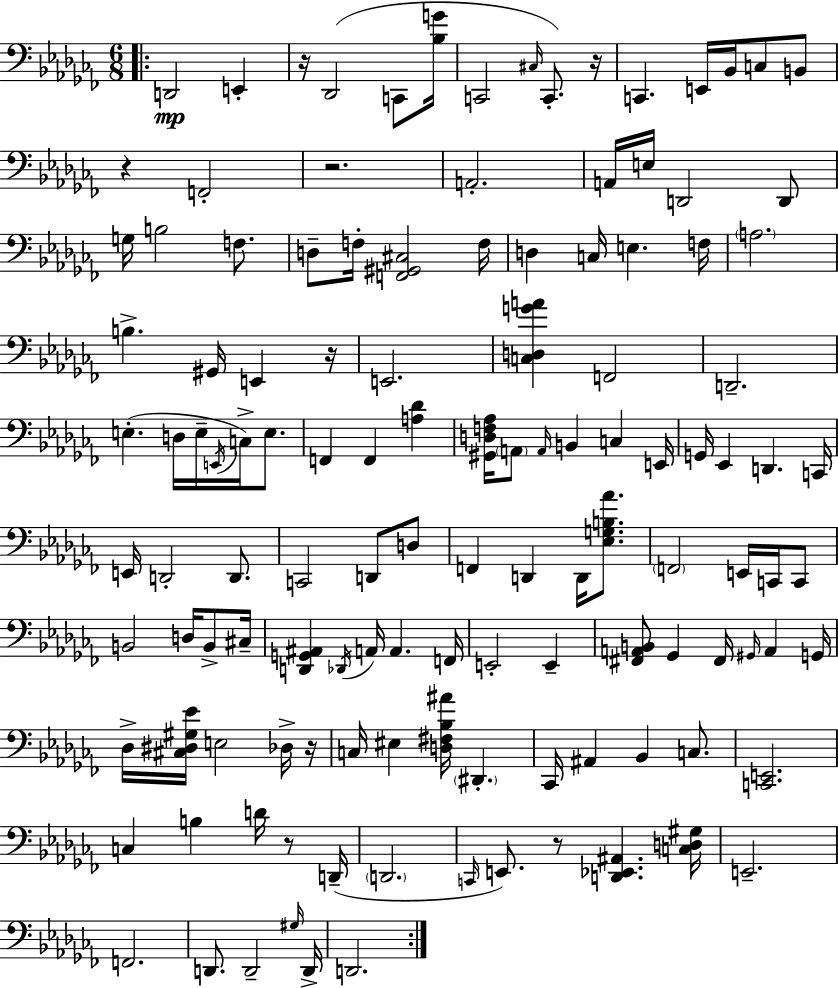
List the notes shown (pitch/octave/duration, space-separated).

D2/h E2/q R/s Db2/h C2/e [Bb3,G4]/s C2/h {C#3/s} C2/e. R/s C2/q. E2/s Bb2/s C3/e B2/e R/q F2/h R/h. A2/h. A2/s E3/s D2/h D2/e G3/s B3/h F3/e. D3/e F3/s [F2,G#2,C#3]/h F3/s D3/q C3/s E3/q. F3/s A3/h. B3/q. G#2/s E2/q R/s E2/h. [C3,D3,G4,A4]/q F2/h D2/h. E3/q. D3/s E3/s {E2/s} C3/s E3/e. F2/q F2/q [A3,Db4]/q [G#2,D3,F3,Ab3]/s A2/e {A2/s} B2/q C3/q E2/s G2/s Eb2/q D2/q. C2/s E2/s D2/h D2/e. C2/h D2/e D3/e F2/q D2/q D2/s [Eb3,G3,B3,Ab4]/e. F2/h E2/s C2/s C2/e B2/h D3/s B2/e C#3/s [D2,G2,A#2]/q {Db2/s} A2/s A2/q. F2/s E2/h E2/q [F#2,A2,B2]/e Gb2/q F#2/s {G#2/s} A2/q G2/s Db3/s [C#3,D#3,G#3,Eb4]/s E3/h Db3/s R/s C3/s E#3/q [D3,F#3,Bb3,A#4]/s D#2/q. Cb2/s A#2/q Bb2/q C3/e. [C2,E2]/h. C3/q B3/q D4/s R/e D2/s D2/h. {C2/s} E2/e. R/e [D2,Eb2,A#2]/q. [C3,D3,G#3]/s E2/h. F2/h. D2/e. D2/h {G#3/s} D2/s D2/h.